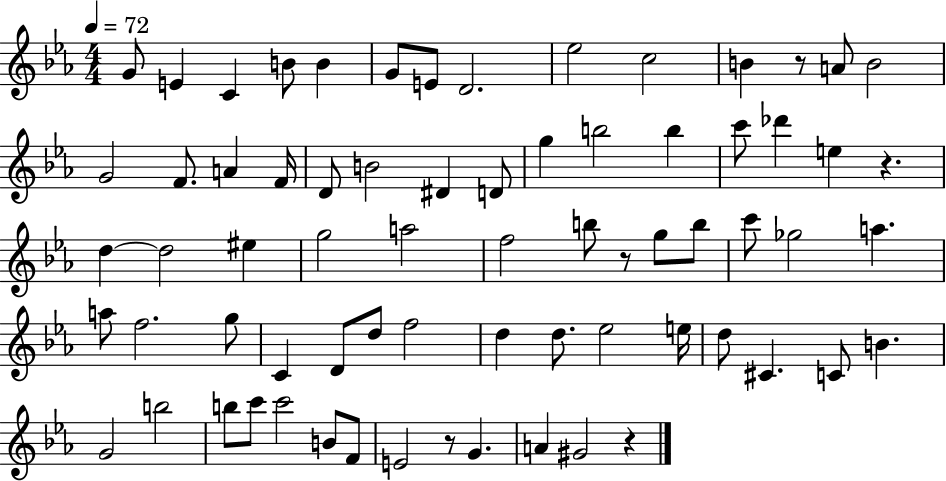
{
  \clef treble
  \numericTimeSignature
  \time 4/4
  \key ees \major
  \tempo 4 = 72
  g'8 e'4 c'4 b'8 b'4 | g'8 e'8 d'2. | ees''2 c''2 | b'4 r8 a'8 b'2 | \break g'2 f'8. a'4 f'16 | d'8 b'2 dis'4 d'8 | g''4 b''2 b''4 | c'''8 des'''4 e''4 r4. | \break d''4~ d''2 eis''4 | g''2 a''2 | f''2 b''8 r8 g''8 b''8 | c'''8 ges''2 a''4. | \break a''8 f''2. g''8 | c'4 d'8 d''8 f''2 | d''4 d''8. ees''2 e''16 | d''8 cis'4. c'8 b'4. | \break g'2 b''2 | b''8 c'''8 c'''2 b'8 f'8 | e'2 r8 g'4. | a'4 gis'2 r4 | \break \bar "|."
}